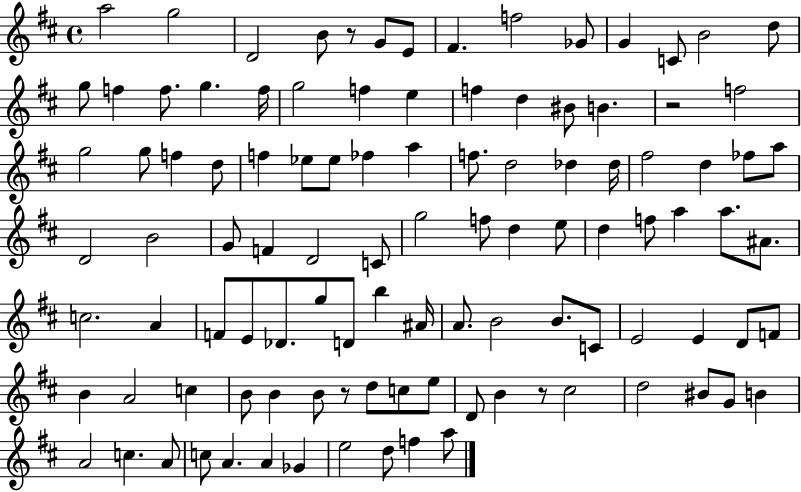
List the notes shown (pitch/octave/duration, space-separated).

A5/h G5/h D4/h B4/e R/e G4/e E4/e F#4/q. F5/h Gb4/e G4/q C4/e B4/h D5/e G5/e F5/q F5/e. G5/q. F5/s G5/h F5/q E5/q F5/q D5/q B#4/e B4/q. R/h F5/h G5/h G5/e F5/q D5/e F5/q Eb5/e Eb5/e Fb5/q A5/q F5/e. D5/h Db5/q Db5/s F#5/h D5/q Fb5/e A5/e D4/h B4/h G4/e F4/q D4/h C4/e G5/h F5/e D5/q E5/e D5/q F5/e A5/q A5/e. A#4/e. C5/h. A4/q F4/e E4/e Db4/e. G5/e D4/e B5/q A#4/s A4/e. B4/h B4/e. C4/e E4/h E4/q D4/e F4/e B4/q A4/h C5/q B4/e B4/q B4/e R/e D5/e C5/e E5/e D4/e B4/q R/e C#5/h D5/h B#4/e G4/e B4/q A4/h C5/q. A4/e C5/e A4/q. A4/q Gb4/q E5/h D5/e F5/q A5/e